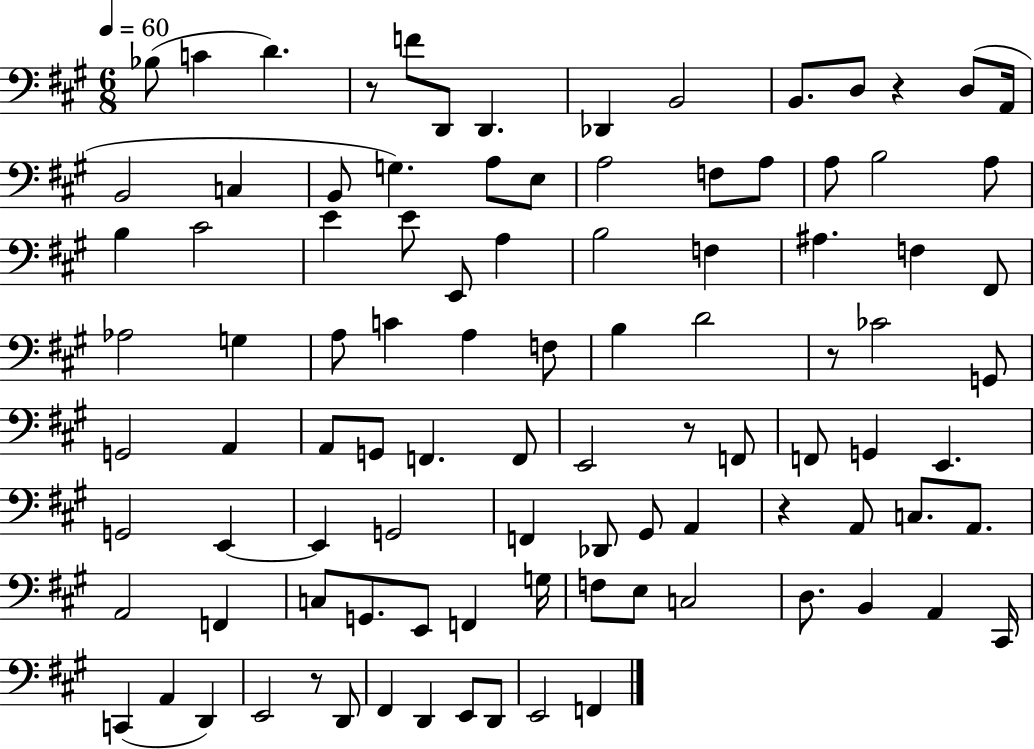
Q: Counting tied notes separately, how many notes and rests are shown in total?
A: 98